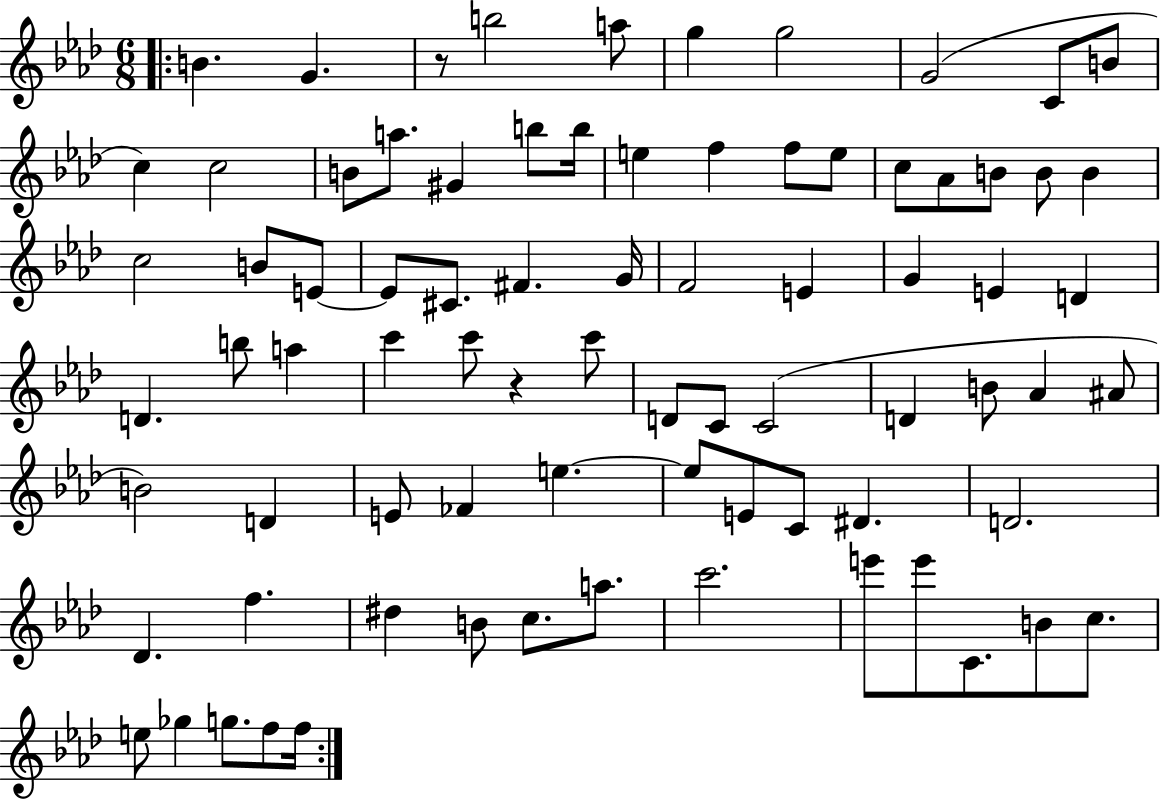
B4/q. G4/q. R/e B5/h A5/e G5/q G5/h G4/h C4/e B4/e C5/q C5/h B4/e A5/e. G#4/q B5/e B5/s E5/q F5/q F5/e E5/e C5/e Ab4/e B4/e B4/e B4/q C5/h B4/e E4/e E4/e C#4/e. F#4/q. G4/s F4/h E4/q G4/q E4/q D4/q D4/q. B5/e A5/q C6/q C6/e R/q C6/e D4/e C4/e C4/h D4/q B4/e Ab4/q A#4/e B4/h D4/q E4/e Fb4/q E5/q. E5/e E4/e C4/e D#4/q. D4/h. Db4/q. F5/q. D#5/q B4/e C5/e. A5/e. C6/h. E6/e E6/e C4/e. B4/e C5/e. E5/e Gb5/q G5/e. F5/e F5/s